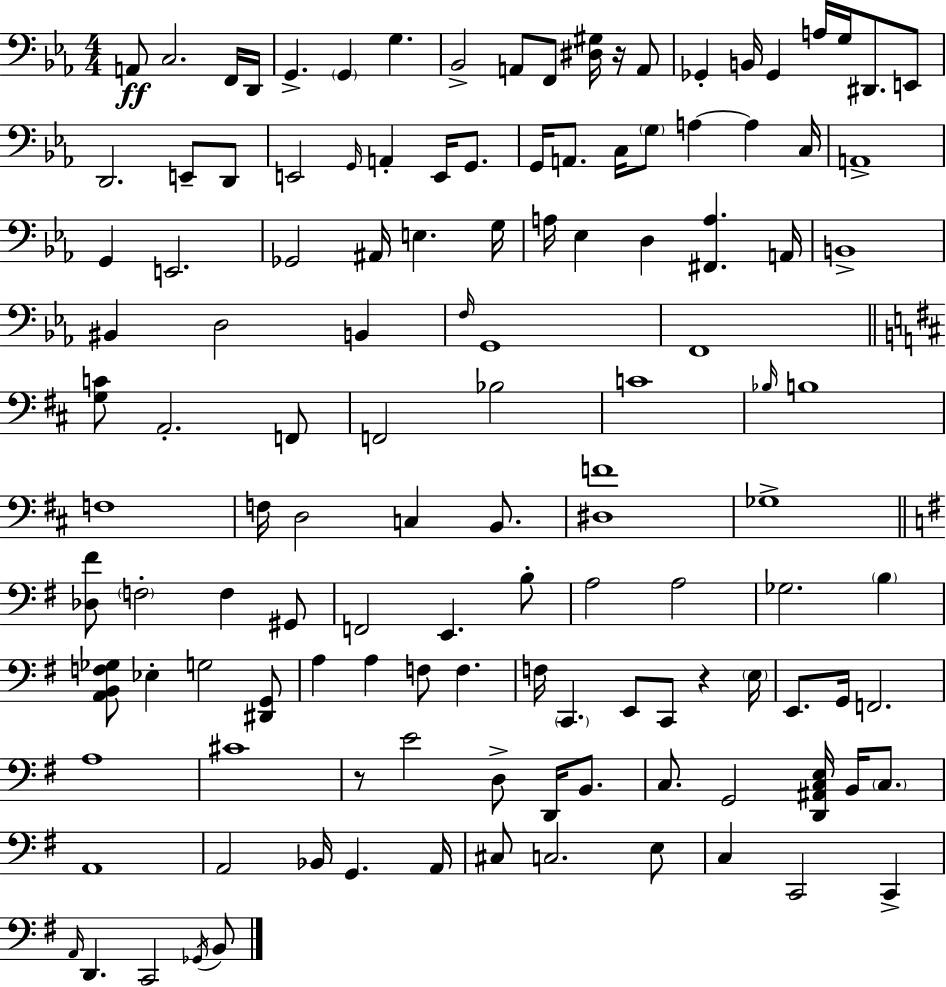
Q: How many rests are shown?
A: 3